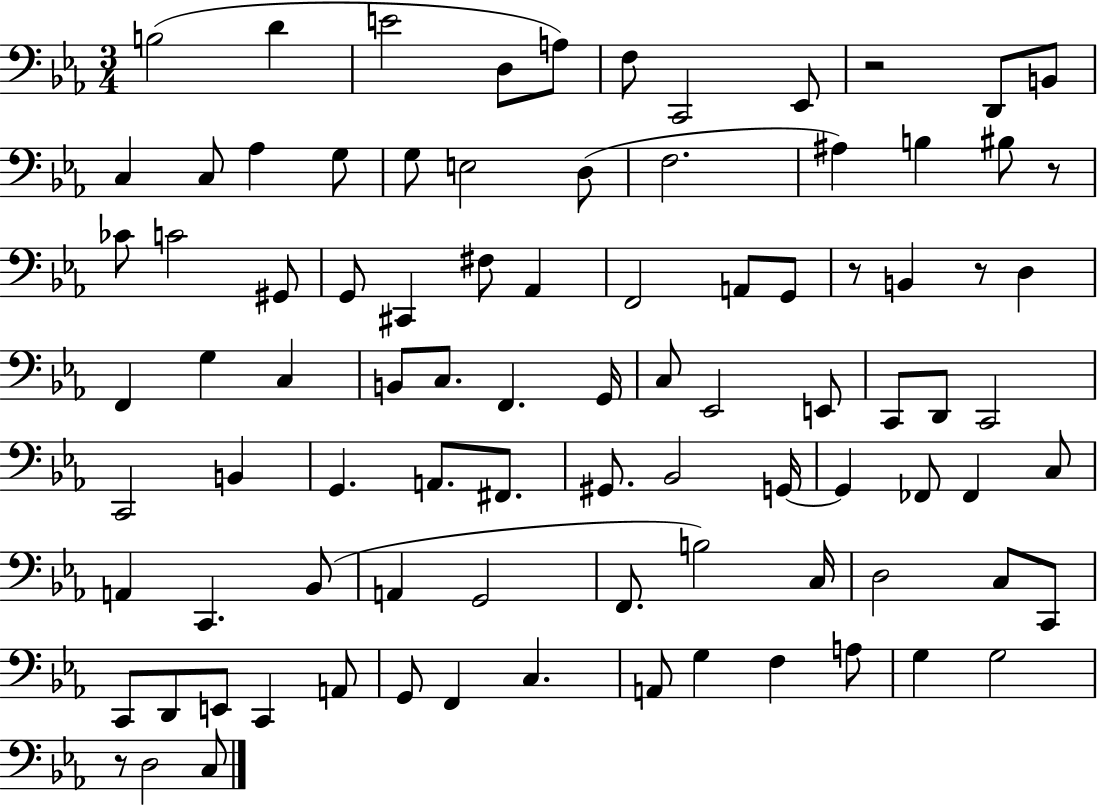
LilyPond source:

{
  \clef bass
  \numericTimeSignature
  \time 3/4
  \key ees \major
  b2( d'4 | e'2 d8 a8) | f8 c,2 ees,8 | r2 d,8 b,8 | \break c4 c8 aes4 g8 | g8 e2 d8( | f2. | ais4) b4 bis8 r8 | \break ces'8 c'2 gis,8 | g,8 cis,4 fis8 aes,4 | f,2 a,8 g,8 | r8 b,4 r8 d4 | \break f,4 g4 c4 | b,8 c8. f,4. g,16 | c8 ees,2 e,8 | c,8 d,8 c,2 | \break c,2 b,4 | g,4. a,8. fis,8. | gis,8. bes,2 g,16~ | g,4 fes,8 fes,4 c8 | \break a,4 c,4. bes,8( | a,4 g,2 | f,8. b2) c16 | d2 c8 c,8 | \break c,8 d,8 e,8 c,4 a,8 | g,8 f,4 c4. | a,8 g4 f4 a8 | g4 g2 | \break r8 d2 c8 | \bar "|."
}